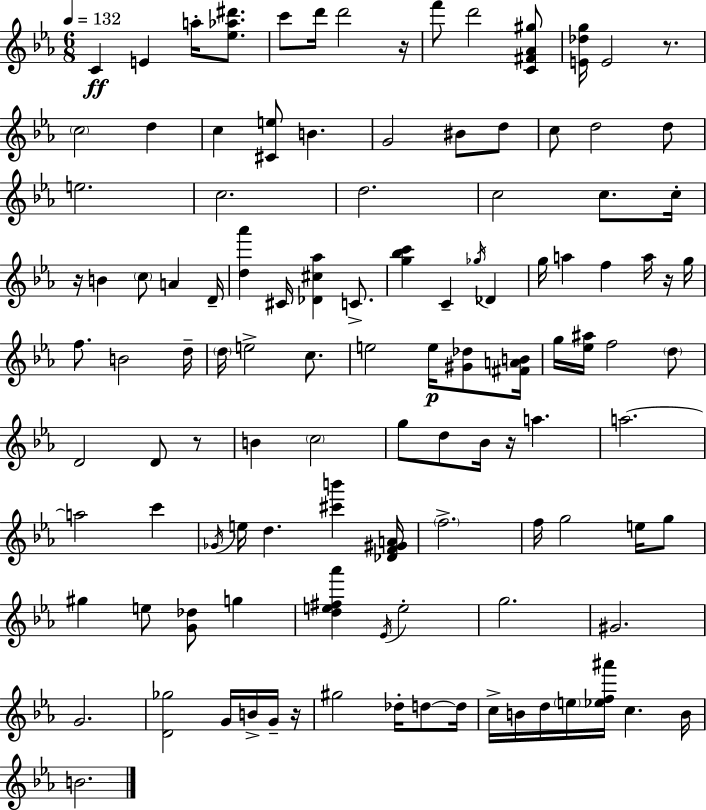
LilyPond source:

{
  \clef treble
  \numericTimeSignature
  \time 6/8
  \key ees \major
  \tempo 4 = 132
  c'4\ff e'4 a''16-. <ees'' aes'' dis'''>8. | c'''8 d'''16 d'''2 r16 | f'''8 d'''2 <c' fis' aes' gis''>8 | <e' des'' g''>16 e'2 r8. | \break \parenthesize c''2 d''4 | c''4 <cis' e''>8 b'4. | g'2 bis'8 d''8 | c''8 d''2 d''8 | \break e''2. | c''2. | d''2. | c''2 c''8. c''16-. | \break r16 b'4 \parenthesize c''8 a'4 d'16-- | <d'' aes'''>4 cis'16 <des' cis'' aes''>4 c'8.-> | <g'' bes'' c'''>4 c'4-- \acciaccatura { ges''16 } des'4 | g''16 a''4 f''4 a''16 r16 g''16 | \break f''8. b'2 d''16-- | \parenthesize d''16 e''2-> c''8. | e''2 e''16\p <gis' des''>8 <fis' a' b'>16 | g''16 <ees'' ais''>16 f''2 \parenthesize d''8 | \break d'2 d'8 r8 | b'4 \parenthesize c''2 | g''8 d''8 bes'16 r16 a''4. | a''2.~ | \break a''2 c'''4 | \acciaccatura { ges'16 } e''16 d''4. <cis''' b'''>4 <des' f' gis' a'>16 | \parenthesize f''2.-> | f''16 g''2 e''16 g''8 | \break gis''4 e''8 <g' des''>8 g''4 | <d'' e'' fis'' aes'''>4 \acciaccatura { ees'16 } e''2-. | g''2. | gis'2. | \break g'2. | <d' ges''>2 g'16 b'16-> g'16-- r16 | gis''2 des''16-. d''8~ d''16 | c''16-> b'16 d''16 \parenthesize e''16 <ees'' f'' ais'''>16 c''4. b'16 | \break b'2. | \bar "|."
}